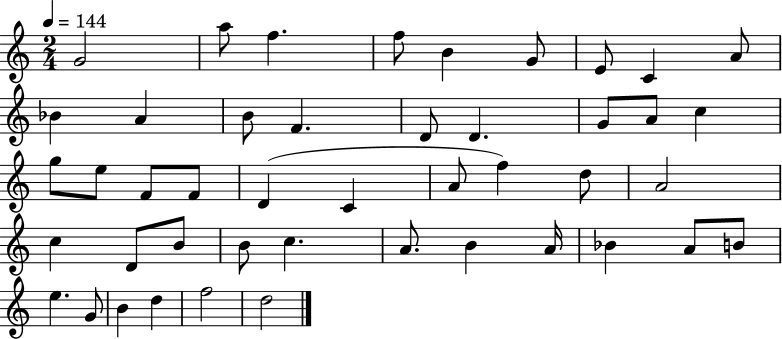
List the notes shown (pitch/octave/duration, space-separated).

G4/h A5/e F5/q. F5/e B4/q G4/e E4/e C4/q A4/e Bb4/q A4/q B4/e F4/q. D4/e D4/q. G4/e A4/e C5/q G5/e E5/e F4/e F4/e D4/q C4/q A4/e F5/q D5/e A4/h C5/q D4/e B4/e B4/e C5/q. A4/e. B4/q A4/s Bb4/q A4/e B4/e E5/q. G4/e B4/q D5/q F5/h D5/h